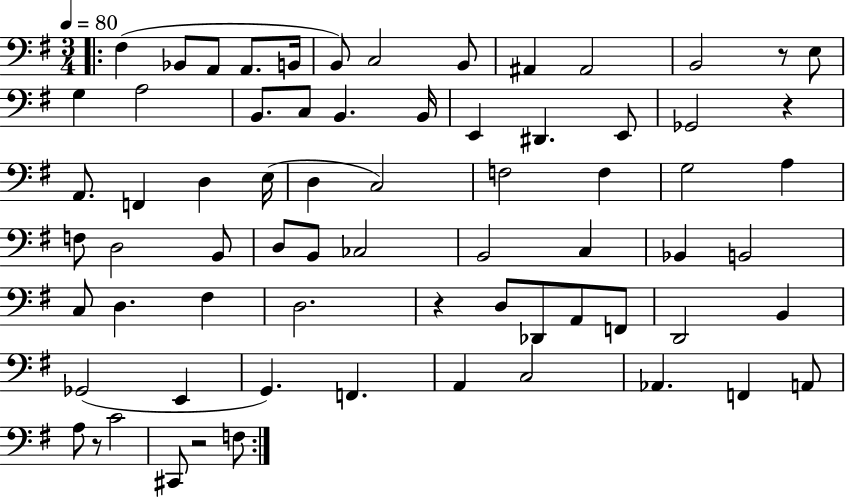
{
  \clef bass
  \numericTimeSignature
  \time 3/4
  \key g \major
  \tempo 4 = 80
  \repeat volta 2 { \bar ".|:" fis4( bes,8 a,8 a,8. b,16 | b,8) c2 b,8 | ais,4 ais,2 | b,2 r8 e8 | \break g4 a2 | b,8. c8 b,4. b,16 | e,4 dis,4. e,8 | ges,2 r4 | \break a,8. f,4 d4 e16( | d4 c2) | f2 f4 | g2 a4 | \break f8 d2 b,8 | d8 b,8 ces2 | b,2 c4 | bes,4 b,2 | \break c8 d4. fis4 | d2. | r4 d8 des,8 a,8 f,8 | d,2 b,4 | \break ges,2( e,4 | g,4.) f,4. | a,4 c2 | aes,4. f,4 a,8 | \break a8 r8 c'2 | cis,8 r2 f8 | }
}